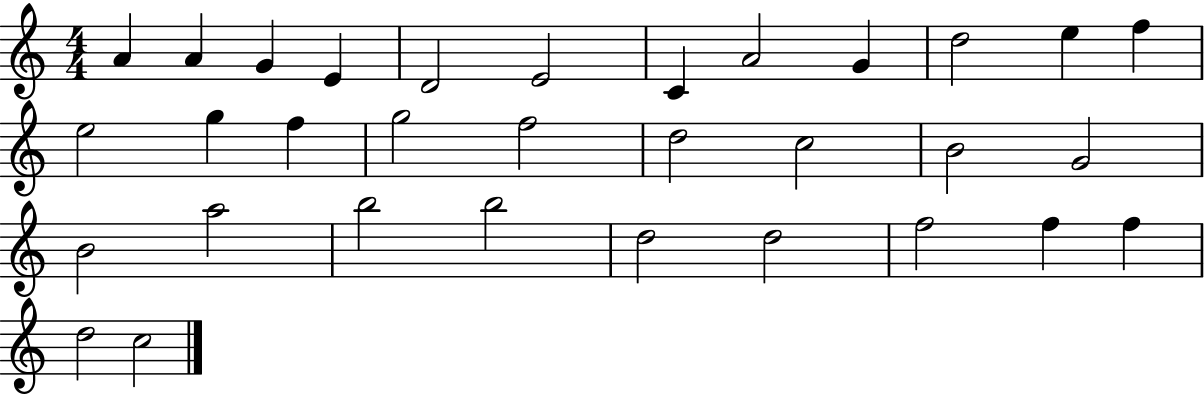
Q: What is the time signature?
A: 4/4